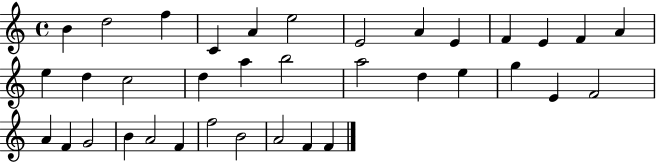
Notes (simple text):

B4/q D5/h F5/q C4/q A4/q E5/h E4/h A4/q E4/q F4/q E4/q F4/q A4/q E5/q D5/q C5/h D5/q A5/q B5/h A5/h D5/q E5/q G5/q E4/q F4/h A4/q F4/q G4/h B4/q A4/h F4/q F5/h B4/h A4/h F4/q F4/q